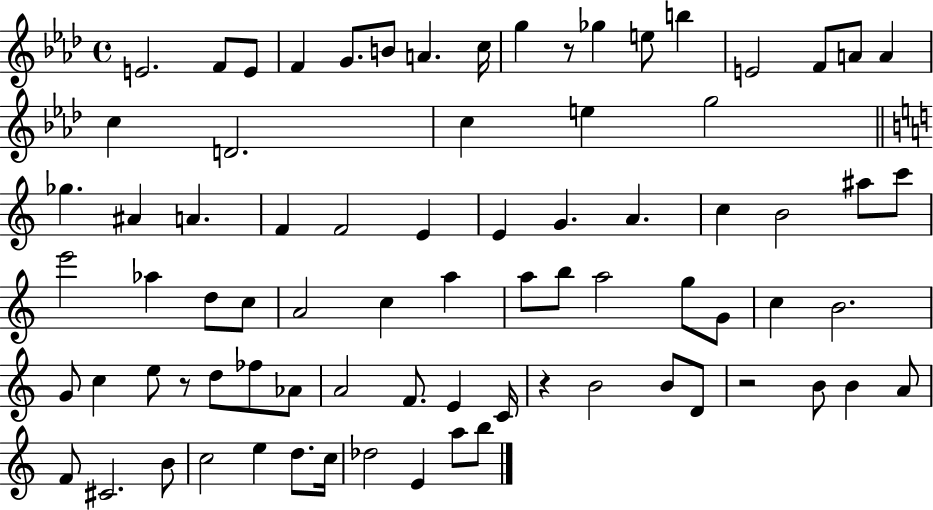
E4/h. F4/e E4/e F4/q G4/e. B4/e A4/q. C5/s G5/q R/e Gb5/q E5/e B5/q E4/h F4/e A4/e A4/q C5/q D4/h. C5/q E5/q G5/h Gb5/q. A#4/q A4/q. F4/q F4/h E4/q E4/q G4/q. A4/q. C5/q B4/h A#5/e C6/e E6/h Ab5/q D5/e C5/e A4/h C5/q A5/q A5/e B5/e A5/h G5/e G4/e C5/q B4/h. G4/e C5/q E5/e R/e D5/e Fb5/e Ab4/e A4/h F4/e. E4/q C4/s R/q B4/h B4/e D4/e R/h B4/e B4/q A4/e F4/e C#4/h. B4/e C5/h E5/q D5/e. C5/s Db5/h E4/q A5/e B5/e